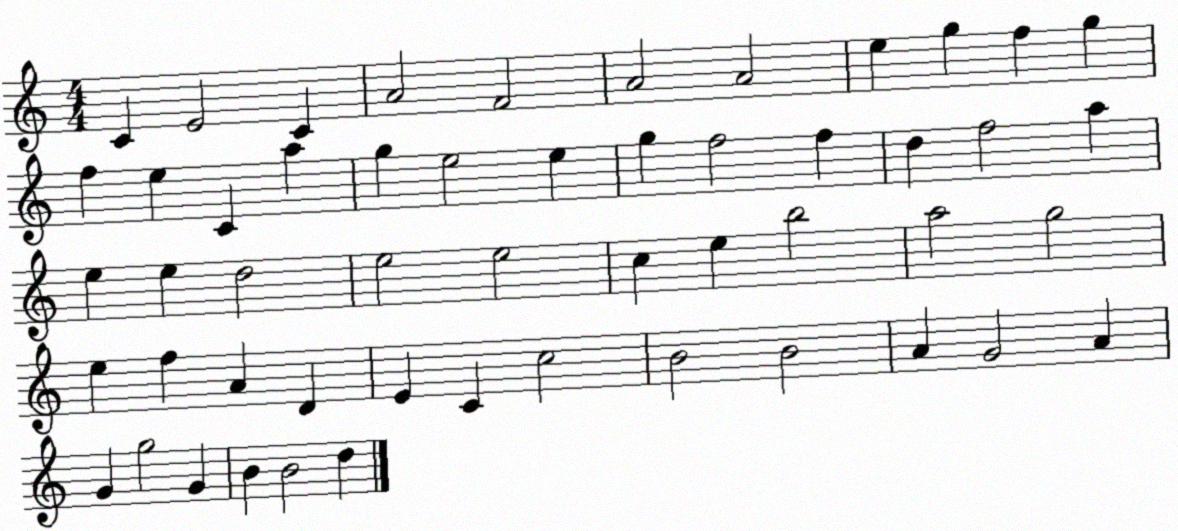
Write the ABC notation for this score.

X:1
T:
M:4/4
L:1/8
K:C
C2 E4 C2 | A4 F4 | A4 A4 | e2 g2 f2 g2 |
f2 e2 C2 a2 | g2 e4 e2 | g2 f4 f2 | d2 f4 a2 |
e2 e2 d4 | e4 e4 | c2 e2 b4 | a4 g4 |
e2 f2 A2 D2 | E2 C2 c4 | B4 B4 | A2 G4 A2 |
G2 g4 G2 | B2 B4 d2 |]